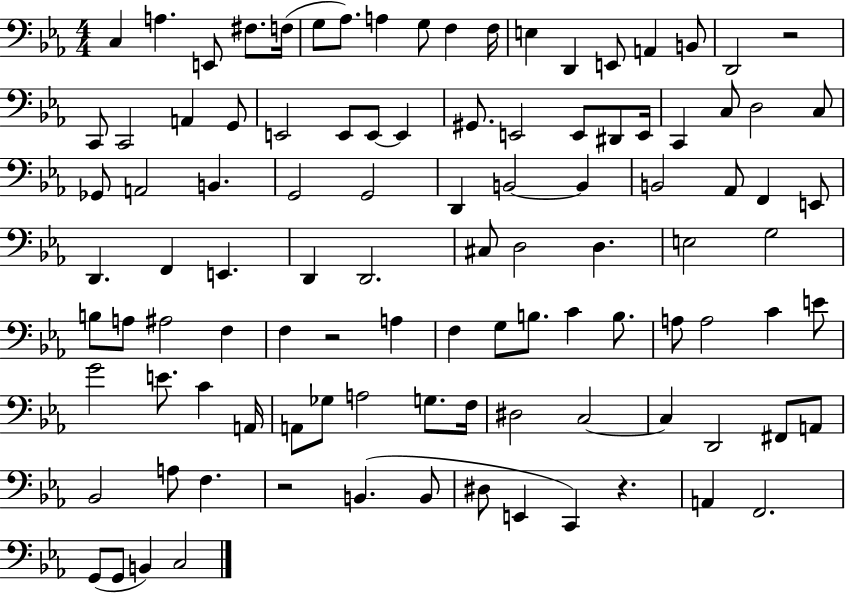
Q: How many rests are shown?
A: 4